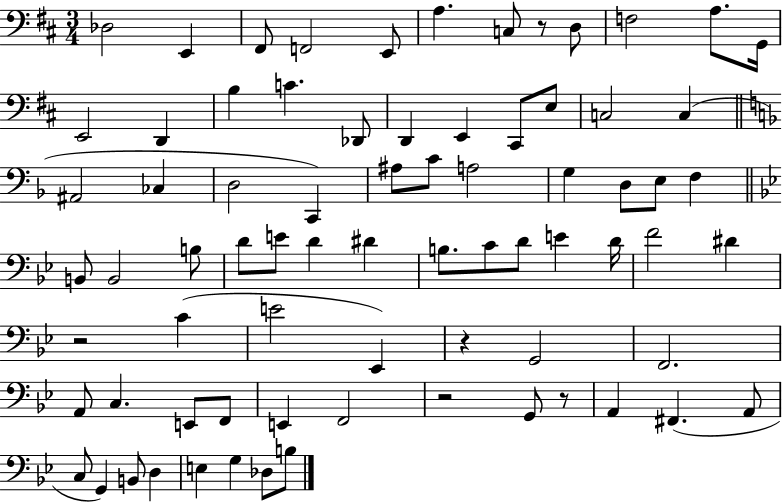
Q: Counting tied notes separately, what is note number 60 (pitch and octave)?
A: A2